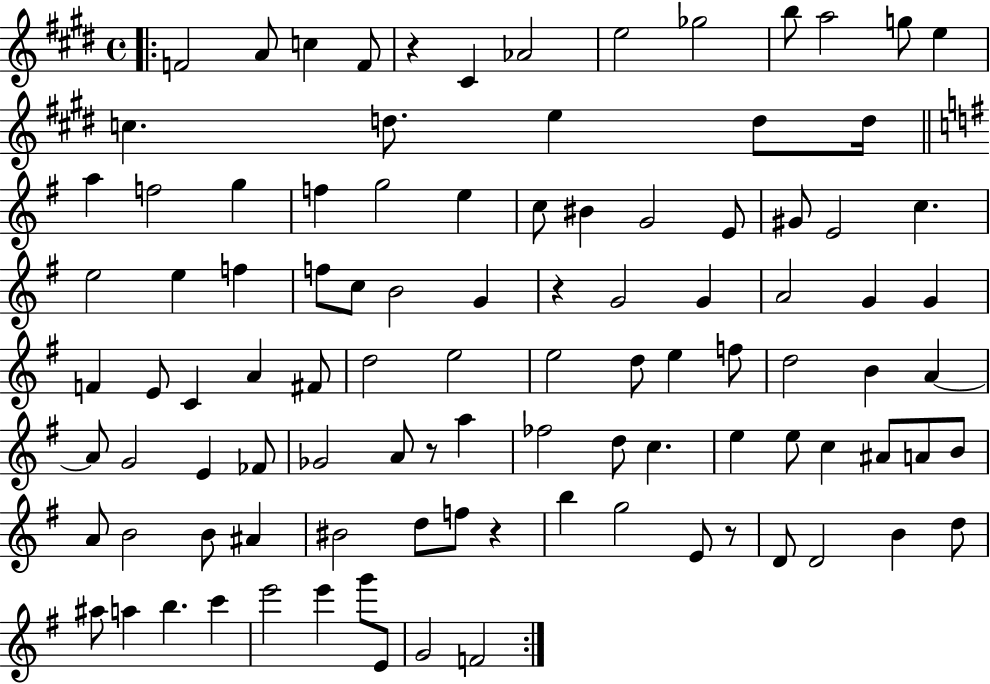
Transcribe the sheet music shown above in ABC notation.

X:1
T:
M:C
L:1/8
K:E
|: =F4 A =c2 =F | z2 C2 _A4 | e4 _g4 | b a4 =g e2 |
=c3 =d3/2 e2 =d =d/2 ||
K:Em
a2 =f4 g2 | =f2 g4 e2 | c ^B2 G4 E | ^G E4 c3 |
e4 e2 =f2 | =f c B4 G2 | z2 G4 G2 | A4 G2 G2 |
=F2 E C2 A2 ^F | d4 e4 | e4 d e2 =f | d4 B2 A2- |
A G4 E2 _F | _G4 A z a2 | _f4 d c3 | e2 e c2 ^A =A B |
A B4 B ^A2 | ^B4 d =f z2 | b2 g4 E z | D D4 B2 d |
^a =a2 b3 c'2 | e'4 e'2 g' E | G4 =F4 :|